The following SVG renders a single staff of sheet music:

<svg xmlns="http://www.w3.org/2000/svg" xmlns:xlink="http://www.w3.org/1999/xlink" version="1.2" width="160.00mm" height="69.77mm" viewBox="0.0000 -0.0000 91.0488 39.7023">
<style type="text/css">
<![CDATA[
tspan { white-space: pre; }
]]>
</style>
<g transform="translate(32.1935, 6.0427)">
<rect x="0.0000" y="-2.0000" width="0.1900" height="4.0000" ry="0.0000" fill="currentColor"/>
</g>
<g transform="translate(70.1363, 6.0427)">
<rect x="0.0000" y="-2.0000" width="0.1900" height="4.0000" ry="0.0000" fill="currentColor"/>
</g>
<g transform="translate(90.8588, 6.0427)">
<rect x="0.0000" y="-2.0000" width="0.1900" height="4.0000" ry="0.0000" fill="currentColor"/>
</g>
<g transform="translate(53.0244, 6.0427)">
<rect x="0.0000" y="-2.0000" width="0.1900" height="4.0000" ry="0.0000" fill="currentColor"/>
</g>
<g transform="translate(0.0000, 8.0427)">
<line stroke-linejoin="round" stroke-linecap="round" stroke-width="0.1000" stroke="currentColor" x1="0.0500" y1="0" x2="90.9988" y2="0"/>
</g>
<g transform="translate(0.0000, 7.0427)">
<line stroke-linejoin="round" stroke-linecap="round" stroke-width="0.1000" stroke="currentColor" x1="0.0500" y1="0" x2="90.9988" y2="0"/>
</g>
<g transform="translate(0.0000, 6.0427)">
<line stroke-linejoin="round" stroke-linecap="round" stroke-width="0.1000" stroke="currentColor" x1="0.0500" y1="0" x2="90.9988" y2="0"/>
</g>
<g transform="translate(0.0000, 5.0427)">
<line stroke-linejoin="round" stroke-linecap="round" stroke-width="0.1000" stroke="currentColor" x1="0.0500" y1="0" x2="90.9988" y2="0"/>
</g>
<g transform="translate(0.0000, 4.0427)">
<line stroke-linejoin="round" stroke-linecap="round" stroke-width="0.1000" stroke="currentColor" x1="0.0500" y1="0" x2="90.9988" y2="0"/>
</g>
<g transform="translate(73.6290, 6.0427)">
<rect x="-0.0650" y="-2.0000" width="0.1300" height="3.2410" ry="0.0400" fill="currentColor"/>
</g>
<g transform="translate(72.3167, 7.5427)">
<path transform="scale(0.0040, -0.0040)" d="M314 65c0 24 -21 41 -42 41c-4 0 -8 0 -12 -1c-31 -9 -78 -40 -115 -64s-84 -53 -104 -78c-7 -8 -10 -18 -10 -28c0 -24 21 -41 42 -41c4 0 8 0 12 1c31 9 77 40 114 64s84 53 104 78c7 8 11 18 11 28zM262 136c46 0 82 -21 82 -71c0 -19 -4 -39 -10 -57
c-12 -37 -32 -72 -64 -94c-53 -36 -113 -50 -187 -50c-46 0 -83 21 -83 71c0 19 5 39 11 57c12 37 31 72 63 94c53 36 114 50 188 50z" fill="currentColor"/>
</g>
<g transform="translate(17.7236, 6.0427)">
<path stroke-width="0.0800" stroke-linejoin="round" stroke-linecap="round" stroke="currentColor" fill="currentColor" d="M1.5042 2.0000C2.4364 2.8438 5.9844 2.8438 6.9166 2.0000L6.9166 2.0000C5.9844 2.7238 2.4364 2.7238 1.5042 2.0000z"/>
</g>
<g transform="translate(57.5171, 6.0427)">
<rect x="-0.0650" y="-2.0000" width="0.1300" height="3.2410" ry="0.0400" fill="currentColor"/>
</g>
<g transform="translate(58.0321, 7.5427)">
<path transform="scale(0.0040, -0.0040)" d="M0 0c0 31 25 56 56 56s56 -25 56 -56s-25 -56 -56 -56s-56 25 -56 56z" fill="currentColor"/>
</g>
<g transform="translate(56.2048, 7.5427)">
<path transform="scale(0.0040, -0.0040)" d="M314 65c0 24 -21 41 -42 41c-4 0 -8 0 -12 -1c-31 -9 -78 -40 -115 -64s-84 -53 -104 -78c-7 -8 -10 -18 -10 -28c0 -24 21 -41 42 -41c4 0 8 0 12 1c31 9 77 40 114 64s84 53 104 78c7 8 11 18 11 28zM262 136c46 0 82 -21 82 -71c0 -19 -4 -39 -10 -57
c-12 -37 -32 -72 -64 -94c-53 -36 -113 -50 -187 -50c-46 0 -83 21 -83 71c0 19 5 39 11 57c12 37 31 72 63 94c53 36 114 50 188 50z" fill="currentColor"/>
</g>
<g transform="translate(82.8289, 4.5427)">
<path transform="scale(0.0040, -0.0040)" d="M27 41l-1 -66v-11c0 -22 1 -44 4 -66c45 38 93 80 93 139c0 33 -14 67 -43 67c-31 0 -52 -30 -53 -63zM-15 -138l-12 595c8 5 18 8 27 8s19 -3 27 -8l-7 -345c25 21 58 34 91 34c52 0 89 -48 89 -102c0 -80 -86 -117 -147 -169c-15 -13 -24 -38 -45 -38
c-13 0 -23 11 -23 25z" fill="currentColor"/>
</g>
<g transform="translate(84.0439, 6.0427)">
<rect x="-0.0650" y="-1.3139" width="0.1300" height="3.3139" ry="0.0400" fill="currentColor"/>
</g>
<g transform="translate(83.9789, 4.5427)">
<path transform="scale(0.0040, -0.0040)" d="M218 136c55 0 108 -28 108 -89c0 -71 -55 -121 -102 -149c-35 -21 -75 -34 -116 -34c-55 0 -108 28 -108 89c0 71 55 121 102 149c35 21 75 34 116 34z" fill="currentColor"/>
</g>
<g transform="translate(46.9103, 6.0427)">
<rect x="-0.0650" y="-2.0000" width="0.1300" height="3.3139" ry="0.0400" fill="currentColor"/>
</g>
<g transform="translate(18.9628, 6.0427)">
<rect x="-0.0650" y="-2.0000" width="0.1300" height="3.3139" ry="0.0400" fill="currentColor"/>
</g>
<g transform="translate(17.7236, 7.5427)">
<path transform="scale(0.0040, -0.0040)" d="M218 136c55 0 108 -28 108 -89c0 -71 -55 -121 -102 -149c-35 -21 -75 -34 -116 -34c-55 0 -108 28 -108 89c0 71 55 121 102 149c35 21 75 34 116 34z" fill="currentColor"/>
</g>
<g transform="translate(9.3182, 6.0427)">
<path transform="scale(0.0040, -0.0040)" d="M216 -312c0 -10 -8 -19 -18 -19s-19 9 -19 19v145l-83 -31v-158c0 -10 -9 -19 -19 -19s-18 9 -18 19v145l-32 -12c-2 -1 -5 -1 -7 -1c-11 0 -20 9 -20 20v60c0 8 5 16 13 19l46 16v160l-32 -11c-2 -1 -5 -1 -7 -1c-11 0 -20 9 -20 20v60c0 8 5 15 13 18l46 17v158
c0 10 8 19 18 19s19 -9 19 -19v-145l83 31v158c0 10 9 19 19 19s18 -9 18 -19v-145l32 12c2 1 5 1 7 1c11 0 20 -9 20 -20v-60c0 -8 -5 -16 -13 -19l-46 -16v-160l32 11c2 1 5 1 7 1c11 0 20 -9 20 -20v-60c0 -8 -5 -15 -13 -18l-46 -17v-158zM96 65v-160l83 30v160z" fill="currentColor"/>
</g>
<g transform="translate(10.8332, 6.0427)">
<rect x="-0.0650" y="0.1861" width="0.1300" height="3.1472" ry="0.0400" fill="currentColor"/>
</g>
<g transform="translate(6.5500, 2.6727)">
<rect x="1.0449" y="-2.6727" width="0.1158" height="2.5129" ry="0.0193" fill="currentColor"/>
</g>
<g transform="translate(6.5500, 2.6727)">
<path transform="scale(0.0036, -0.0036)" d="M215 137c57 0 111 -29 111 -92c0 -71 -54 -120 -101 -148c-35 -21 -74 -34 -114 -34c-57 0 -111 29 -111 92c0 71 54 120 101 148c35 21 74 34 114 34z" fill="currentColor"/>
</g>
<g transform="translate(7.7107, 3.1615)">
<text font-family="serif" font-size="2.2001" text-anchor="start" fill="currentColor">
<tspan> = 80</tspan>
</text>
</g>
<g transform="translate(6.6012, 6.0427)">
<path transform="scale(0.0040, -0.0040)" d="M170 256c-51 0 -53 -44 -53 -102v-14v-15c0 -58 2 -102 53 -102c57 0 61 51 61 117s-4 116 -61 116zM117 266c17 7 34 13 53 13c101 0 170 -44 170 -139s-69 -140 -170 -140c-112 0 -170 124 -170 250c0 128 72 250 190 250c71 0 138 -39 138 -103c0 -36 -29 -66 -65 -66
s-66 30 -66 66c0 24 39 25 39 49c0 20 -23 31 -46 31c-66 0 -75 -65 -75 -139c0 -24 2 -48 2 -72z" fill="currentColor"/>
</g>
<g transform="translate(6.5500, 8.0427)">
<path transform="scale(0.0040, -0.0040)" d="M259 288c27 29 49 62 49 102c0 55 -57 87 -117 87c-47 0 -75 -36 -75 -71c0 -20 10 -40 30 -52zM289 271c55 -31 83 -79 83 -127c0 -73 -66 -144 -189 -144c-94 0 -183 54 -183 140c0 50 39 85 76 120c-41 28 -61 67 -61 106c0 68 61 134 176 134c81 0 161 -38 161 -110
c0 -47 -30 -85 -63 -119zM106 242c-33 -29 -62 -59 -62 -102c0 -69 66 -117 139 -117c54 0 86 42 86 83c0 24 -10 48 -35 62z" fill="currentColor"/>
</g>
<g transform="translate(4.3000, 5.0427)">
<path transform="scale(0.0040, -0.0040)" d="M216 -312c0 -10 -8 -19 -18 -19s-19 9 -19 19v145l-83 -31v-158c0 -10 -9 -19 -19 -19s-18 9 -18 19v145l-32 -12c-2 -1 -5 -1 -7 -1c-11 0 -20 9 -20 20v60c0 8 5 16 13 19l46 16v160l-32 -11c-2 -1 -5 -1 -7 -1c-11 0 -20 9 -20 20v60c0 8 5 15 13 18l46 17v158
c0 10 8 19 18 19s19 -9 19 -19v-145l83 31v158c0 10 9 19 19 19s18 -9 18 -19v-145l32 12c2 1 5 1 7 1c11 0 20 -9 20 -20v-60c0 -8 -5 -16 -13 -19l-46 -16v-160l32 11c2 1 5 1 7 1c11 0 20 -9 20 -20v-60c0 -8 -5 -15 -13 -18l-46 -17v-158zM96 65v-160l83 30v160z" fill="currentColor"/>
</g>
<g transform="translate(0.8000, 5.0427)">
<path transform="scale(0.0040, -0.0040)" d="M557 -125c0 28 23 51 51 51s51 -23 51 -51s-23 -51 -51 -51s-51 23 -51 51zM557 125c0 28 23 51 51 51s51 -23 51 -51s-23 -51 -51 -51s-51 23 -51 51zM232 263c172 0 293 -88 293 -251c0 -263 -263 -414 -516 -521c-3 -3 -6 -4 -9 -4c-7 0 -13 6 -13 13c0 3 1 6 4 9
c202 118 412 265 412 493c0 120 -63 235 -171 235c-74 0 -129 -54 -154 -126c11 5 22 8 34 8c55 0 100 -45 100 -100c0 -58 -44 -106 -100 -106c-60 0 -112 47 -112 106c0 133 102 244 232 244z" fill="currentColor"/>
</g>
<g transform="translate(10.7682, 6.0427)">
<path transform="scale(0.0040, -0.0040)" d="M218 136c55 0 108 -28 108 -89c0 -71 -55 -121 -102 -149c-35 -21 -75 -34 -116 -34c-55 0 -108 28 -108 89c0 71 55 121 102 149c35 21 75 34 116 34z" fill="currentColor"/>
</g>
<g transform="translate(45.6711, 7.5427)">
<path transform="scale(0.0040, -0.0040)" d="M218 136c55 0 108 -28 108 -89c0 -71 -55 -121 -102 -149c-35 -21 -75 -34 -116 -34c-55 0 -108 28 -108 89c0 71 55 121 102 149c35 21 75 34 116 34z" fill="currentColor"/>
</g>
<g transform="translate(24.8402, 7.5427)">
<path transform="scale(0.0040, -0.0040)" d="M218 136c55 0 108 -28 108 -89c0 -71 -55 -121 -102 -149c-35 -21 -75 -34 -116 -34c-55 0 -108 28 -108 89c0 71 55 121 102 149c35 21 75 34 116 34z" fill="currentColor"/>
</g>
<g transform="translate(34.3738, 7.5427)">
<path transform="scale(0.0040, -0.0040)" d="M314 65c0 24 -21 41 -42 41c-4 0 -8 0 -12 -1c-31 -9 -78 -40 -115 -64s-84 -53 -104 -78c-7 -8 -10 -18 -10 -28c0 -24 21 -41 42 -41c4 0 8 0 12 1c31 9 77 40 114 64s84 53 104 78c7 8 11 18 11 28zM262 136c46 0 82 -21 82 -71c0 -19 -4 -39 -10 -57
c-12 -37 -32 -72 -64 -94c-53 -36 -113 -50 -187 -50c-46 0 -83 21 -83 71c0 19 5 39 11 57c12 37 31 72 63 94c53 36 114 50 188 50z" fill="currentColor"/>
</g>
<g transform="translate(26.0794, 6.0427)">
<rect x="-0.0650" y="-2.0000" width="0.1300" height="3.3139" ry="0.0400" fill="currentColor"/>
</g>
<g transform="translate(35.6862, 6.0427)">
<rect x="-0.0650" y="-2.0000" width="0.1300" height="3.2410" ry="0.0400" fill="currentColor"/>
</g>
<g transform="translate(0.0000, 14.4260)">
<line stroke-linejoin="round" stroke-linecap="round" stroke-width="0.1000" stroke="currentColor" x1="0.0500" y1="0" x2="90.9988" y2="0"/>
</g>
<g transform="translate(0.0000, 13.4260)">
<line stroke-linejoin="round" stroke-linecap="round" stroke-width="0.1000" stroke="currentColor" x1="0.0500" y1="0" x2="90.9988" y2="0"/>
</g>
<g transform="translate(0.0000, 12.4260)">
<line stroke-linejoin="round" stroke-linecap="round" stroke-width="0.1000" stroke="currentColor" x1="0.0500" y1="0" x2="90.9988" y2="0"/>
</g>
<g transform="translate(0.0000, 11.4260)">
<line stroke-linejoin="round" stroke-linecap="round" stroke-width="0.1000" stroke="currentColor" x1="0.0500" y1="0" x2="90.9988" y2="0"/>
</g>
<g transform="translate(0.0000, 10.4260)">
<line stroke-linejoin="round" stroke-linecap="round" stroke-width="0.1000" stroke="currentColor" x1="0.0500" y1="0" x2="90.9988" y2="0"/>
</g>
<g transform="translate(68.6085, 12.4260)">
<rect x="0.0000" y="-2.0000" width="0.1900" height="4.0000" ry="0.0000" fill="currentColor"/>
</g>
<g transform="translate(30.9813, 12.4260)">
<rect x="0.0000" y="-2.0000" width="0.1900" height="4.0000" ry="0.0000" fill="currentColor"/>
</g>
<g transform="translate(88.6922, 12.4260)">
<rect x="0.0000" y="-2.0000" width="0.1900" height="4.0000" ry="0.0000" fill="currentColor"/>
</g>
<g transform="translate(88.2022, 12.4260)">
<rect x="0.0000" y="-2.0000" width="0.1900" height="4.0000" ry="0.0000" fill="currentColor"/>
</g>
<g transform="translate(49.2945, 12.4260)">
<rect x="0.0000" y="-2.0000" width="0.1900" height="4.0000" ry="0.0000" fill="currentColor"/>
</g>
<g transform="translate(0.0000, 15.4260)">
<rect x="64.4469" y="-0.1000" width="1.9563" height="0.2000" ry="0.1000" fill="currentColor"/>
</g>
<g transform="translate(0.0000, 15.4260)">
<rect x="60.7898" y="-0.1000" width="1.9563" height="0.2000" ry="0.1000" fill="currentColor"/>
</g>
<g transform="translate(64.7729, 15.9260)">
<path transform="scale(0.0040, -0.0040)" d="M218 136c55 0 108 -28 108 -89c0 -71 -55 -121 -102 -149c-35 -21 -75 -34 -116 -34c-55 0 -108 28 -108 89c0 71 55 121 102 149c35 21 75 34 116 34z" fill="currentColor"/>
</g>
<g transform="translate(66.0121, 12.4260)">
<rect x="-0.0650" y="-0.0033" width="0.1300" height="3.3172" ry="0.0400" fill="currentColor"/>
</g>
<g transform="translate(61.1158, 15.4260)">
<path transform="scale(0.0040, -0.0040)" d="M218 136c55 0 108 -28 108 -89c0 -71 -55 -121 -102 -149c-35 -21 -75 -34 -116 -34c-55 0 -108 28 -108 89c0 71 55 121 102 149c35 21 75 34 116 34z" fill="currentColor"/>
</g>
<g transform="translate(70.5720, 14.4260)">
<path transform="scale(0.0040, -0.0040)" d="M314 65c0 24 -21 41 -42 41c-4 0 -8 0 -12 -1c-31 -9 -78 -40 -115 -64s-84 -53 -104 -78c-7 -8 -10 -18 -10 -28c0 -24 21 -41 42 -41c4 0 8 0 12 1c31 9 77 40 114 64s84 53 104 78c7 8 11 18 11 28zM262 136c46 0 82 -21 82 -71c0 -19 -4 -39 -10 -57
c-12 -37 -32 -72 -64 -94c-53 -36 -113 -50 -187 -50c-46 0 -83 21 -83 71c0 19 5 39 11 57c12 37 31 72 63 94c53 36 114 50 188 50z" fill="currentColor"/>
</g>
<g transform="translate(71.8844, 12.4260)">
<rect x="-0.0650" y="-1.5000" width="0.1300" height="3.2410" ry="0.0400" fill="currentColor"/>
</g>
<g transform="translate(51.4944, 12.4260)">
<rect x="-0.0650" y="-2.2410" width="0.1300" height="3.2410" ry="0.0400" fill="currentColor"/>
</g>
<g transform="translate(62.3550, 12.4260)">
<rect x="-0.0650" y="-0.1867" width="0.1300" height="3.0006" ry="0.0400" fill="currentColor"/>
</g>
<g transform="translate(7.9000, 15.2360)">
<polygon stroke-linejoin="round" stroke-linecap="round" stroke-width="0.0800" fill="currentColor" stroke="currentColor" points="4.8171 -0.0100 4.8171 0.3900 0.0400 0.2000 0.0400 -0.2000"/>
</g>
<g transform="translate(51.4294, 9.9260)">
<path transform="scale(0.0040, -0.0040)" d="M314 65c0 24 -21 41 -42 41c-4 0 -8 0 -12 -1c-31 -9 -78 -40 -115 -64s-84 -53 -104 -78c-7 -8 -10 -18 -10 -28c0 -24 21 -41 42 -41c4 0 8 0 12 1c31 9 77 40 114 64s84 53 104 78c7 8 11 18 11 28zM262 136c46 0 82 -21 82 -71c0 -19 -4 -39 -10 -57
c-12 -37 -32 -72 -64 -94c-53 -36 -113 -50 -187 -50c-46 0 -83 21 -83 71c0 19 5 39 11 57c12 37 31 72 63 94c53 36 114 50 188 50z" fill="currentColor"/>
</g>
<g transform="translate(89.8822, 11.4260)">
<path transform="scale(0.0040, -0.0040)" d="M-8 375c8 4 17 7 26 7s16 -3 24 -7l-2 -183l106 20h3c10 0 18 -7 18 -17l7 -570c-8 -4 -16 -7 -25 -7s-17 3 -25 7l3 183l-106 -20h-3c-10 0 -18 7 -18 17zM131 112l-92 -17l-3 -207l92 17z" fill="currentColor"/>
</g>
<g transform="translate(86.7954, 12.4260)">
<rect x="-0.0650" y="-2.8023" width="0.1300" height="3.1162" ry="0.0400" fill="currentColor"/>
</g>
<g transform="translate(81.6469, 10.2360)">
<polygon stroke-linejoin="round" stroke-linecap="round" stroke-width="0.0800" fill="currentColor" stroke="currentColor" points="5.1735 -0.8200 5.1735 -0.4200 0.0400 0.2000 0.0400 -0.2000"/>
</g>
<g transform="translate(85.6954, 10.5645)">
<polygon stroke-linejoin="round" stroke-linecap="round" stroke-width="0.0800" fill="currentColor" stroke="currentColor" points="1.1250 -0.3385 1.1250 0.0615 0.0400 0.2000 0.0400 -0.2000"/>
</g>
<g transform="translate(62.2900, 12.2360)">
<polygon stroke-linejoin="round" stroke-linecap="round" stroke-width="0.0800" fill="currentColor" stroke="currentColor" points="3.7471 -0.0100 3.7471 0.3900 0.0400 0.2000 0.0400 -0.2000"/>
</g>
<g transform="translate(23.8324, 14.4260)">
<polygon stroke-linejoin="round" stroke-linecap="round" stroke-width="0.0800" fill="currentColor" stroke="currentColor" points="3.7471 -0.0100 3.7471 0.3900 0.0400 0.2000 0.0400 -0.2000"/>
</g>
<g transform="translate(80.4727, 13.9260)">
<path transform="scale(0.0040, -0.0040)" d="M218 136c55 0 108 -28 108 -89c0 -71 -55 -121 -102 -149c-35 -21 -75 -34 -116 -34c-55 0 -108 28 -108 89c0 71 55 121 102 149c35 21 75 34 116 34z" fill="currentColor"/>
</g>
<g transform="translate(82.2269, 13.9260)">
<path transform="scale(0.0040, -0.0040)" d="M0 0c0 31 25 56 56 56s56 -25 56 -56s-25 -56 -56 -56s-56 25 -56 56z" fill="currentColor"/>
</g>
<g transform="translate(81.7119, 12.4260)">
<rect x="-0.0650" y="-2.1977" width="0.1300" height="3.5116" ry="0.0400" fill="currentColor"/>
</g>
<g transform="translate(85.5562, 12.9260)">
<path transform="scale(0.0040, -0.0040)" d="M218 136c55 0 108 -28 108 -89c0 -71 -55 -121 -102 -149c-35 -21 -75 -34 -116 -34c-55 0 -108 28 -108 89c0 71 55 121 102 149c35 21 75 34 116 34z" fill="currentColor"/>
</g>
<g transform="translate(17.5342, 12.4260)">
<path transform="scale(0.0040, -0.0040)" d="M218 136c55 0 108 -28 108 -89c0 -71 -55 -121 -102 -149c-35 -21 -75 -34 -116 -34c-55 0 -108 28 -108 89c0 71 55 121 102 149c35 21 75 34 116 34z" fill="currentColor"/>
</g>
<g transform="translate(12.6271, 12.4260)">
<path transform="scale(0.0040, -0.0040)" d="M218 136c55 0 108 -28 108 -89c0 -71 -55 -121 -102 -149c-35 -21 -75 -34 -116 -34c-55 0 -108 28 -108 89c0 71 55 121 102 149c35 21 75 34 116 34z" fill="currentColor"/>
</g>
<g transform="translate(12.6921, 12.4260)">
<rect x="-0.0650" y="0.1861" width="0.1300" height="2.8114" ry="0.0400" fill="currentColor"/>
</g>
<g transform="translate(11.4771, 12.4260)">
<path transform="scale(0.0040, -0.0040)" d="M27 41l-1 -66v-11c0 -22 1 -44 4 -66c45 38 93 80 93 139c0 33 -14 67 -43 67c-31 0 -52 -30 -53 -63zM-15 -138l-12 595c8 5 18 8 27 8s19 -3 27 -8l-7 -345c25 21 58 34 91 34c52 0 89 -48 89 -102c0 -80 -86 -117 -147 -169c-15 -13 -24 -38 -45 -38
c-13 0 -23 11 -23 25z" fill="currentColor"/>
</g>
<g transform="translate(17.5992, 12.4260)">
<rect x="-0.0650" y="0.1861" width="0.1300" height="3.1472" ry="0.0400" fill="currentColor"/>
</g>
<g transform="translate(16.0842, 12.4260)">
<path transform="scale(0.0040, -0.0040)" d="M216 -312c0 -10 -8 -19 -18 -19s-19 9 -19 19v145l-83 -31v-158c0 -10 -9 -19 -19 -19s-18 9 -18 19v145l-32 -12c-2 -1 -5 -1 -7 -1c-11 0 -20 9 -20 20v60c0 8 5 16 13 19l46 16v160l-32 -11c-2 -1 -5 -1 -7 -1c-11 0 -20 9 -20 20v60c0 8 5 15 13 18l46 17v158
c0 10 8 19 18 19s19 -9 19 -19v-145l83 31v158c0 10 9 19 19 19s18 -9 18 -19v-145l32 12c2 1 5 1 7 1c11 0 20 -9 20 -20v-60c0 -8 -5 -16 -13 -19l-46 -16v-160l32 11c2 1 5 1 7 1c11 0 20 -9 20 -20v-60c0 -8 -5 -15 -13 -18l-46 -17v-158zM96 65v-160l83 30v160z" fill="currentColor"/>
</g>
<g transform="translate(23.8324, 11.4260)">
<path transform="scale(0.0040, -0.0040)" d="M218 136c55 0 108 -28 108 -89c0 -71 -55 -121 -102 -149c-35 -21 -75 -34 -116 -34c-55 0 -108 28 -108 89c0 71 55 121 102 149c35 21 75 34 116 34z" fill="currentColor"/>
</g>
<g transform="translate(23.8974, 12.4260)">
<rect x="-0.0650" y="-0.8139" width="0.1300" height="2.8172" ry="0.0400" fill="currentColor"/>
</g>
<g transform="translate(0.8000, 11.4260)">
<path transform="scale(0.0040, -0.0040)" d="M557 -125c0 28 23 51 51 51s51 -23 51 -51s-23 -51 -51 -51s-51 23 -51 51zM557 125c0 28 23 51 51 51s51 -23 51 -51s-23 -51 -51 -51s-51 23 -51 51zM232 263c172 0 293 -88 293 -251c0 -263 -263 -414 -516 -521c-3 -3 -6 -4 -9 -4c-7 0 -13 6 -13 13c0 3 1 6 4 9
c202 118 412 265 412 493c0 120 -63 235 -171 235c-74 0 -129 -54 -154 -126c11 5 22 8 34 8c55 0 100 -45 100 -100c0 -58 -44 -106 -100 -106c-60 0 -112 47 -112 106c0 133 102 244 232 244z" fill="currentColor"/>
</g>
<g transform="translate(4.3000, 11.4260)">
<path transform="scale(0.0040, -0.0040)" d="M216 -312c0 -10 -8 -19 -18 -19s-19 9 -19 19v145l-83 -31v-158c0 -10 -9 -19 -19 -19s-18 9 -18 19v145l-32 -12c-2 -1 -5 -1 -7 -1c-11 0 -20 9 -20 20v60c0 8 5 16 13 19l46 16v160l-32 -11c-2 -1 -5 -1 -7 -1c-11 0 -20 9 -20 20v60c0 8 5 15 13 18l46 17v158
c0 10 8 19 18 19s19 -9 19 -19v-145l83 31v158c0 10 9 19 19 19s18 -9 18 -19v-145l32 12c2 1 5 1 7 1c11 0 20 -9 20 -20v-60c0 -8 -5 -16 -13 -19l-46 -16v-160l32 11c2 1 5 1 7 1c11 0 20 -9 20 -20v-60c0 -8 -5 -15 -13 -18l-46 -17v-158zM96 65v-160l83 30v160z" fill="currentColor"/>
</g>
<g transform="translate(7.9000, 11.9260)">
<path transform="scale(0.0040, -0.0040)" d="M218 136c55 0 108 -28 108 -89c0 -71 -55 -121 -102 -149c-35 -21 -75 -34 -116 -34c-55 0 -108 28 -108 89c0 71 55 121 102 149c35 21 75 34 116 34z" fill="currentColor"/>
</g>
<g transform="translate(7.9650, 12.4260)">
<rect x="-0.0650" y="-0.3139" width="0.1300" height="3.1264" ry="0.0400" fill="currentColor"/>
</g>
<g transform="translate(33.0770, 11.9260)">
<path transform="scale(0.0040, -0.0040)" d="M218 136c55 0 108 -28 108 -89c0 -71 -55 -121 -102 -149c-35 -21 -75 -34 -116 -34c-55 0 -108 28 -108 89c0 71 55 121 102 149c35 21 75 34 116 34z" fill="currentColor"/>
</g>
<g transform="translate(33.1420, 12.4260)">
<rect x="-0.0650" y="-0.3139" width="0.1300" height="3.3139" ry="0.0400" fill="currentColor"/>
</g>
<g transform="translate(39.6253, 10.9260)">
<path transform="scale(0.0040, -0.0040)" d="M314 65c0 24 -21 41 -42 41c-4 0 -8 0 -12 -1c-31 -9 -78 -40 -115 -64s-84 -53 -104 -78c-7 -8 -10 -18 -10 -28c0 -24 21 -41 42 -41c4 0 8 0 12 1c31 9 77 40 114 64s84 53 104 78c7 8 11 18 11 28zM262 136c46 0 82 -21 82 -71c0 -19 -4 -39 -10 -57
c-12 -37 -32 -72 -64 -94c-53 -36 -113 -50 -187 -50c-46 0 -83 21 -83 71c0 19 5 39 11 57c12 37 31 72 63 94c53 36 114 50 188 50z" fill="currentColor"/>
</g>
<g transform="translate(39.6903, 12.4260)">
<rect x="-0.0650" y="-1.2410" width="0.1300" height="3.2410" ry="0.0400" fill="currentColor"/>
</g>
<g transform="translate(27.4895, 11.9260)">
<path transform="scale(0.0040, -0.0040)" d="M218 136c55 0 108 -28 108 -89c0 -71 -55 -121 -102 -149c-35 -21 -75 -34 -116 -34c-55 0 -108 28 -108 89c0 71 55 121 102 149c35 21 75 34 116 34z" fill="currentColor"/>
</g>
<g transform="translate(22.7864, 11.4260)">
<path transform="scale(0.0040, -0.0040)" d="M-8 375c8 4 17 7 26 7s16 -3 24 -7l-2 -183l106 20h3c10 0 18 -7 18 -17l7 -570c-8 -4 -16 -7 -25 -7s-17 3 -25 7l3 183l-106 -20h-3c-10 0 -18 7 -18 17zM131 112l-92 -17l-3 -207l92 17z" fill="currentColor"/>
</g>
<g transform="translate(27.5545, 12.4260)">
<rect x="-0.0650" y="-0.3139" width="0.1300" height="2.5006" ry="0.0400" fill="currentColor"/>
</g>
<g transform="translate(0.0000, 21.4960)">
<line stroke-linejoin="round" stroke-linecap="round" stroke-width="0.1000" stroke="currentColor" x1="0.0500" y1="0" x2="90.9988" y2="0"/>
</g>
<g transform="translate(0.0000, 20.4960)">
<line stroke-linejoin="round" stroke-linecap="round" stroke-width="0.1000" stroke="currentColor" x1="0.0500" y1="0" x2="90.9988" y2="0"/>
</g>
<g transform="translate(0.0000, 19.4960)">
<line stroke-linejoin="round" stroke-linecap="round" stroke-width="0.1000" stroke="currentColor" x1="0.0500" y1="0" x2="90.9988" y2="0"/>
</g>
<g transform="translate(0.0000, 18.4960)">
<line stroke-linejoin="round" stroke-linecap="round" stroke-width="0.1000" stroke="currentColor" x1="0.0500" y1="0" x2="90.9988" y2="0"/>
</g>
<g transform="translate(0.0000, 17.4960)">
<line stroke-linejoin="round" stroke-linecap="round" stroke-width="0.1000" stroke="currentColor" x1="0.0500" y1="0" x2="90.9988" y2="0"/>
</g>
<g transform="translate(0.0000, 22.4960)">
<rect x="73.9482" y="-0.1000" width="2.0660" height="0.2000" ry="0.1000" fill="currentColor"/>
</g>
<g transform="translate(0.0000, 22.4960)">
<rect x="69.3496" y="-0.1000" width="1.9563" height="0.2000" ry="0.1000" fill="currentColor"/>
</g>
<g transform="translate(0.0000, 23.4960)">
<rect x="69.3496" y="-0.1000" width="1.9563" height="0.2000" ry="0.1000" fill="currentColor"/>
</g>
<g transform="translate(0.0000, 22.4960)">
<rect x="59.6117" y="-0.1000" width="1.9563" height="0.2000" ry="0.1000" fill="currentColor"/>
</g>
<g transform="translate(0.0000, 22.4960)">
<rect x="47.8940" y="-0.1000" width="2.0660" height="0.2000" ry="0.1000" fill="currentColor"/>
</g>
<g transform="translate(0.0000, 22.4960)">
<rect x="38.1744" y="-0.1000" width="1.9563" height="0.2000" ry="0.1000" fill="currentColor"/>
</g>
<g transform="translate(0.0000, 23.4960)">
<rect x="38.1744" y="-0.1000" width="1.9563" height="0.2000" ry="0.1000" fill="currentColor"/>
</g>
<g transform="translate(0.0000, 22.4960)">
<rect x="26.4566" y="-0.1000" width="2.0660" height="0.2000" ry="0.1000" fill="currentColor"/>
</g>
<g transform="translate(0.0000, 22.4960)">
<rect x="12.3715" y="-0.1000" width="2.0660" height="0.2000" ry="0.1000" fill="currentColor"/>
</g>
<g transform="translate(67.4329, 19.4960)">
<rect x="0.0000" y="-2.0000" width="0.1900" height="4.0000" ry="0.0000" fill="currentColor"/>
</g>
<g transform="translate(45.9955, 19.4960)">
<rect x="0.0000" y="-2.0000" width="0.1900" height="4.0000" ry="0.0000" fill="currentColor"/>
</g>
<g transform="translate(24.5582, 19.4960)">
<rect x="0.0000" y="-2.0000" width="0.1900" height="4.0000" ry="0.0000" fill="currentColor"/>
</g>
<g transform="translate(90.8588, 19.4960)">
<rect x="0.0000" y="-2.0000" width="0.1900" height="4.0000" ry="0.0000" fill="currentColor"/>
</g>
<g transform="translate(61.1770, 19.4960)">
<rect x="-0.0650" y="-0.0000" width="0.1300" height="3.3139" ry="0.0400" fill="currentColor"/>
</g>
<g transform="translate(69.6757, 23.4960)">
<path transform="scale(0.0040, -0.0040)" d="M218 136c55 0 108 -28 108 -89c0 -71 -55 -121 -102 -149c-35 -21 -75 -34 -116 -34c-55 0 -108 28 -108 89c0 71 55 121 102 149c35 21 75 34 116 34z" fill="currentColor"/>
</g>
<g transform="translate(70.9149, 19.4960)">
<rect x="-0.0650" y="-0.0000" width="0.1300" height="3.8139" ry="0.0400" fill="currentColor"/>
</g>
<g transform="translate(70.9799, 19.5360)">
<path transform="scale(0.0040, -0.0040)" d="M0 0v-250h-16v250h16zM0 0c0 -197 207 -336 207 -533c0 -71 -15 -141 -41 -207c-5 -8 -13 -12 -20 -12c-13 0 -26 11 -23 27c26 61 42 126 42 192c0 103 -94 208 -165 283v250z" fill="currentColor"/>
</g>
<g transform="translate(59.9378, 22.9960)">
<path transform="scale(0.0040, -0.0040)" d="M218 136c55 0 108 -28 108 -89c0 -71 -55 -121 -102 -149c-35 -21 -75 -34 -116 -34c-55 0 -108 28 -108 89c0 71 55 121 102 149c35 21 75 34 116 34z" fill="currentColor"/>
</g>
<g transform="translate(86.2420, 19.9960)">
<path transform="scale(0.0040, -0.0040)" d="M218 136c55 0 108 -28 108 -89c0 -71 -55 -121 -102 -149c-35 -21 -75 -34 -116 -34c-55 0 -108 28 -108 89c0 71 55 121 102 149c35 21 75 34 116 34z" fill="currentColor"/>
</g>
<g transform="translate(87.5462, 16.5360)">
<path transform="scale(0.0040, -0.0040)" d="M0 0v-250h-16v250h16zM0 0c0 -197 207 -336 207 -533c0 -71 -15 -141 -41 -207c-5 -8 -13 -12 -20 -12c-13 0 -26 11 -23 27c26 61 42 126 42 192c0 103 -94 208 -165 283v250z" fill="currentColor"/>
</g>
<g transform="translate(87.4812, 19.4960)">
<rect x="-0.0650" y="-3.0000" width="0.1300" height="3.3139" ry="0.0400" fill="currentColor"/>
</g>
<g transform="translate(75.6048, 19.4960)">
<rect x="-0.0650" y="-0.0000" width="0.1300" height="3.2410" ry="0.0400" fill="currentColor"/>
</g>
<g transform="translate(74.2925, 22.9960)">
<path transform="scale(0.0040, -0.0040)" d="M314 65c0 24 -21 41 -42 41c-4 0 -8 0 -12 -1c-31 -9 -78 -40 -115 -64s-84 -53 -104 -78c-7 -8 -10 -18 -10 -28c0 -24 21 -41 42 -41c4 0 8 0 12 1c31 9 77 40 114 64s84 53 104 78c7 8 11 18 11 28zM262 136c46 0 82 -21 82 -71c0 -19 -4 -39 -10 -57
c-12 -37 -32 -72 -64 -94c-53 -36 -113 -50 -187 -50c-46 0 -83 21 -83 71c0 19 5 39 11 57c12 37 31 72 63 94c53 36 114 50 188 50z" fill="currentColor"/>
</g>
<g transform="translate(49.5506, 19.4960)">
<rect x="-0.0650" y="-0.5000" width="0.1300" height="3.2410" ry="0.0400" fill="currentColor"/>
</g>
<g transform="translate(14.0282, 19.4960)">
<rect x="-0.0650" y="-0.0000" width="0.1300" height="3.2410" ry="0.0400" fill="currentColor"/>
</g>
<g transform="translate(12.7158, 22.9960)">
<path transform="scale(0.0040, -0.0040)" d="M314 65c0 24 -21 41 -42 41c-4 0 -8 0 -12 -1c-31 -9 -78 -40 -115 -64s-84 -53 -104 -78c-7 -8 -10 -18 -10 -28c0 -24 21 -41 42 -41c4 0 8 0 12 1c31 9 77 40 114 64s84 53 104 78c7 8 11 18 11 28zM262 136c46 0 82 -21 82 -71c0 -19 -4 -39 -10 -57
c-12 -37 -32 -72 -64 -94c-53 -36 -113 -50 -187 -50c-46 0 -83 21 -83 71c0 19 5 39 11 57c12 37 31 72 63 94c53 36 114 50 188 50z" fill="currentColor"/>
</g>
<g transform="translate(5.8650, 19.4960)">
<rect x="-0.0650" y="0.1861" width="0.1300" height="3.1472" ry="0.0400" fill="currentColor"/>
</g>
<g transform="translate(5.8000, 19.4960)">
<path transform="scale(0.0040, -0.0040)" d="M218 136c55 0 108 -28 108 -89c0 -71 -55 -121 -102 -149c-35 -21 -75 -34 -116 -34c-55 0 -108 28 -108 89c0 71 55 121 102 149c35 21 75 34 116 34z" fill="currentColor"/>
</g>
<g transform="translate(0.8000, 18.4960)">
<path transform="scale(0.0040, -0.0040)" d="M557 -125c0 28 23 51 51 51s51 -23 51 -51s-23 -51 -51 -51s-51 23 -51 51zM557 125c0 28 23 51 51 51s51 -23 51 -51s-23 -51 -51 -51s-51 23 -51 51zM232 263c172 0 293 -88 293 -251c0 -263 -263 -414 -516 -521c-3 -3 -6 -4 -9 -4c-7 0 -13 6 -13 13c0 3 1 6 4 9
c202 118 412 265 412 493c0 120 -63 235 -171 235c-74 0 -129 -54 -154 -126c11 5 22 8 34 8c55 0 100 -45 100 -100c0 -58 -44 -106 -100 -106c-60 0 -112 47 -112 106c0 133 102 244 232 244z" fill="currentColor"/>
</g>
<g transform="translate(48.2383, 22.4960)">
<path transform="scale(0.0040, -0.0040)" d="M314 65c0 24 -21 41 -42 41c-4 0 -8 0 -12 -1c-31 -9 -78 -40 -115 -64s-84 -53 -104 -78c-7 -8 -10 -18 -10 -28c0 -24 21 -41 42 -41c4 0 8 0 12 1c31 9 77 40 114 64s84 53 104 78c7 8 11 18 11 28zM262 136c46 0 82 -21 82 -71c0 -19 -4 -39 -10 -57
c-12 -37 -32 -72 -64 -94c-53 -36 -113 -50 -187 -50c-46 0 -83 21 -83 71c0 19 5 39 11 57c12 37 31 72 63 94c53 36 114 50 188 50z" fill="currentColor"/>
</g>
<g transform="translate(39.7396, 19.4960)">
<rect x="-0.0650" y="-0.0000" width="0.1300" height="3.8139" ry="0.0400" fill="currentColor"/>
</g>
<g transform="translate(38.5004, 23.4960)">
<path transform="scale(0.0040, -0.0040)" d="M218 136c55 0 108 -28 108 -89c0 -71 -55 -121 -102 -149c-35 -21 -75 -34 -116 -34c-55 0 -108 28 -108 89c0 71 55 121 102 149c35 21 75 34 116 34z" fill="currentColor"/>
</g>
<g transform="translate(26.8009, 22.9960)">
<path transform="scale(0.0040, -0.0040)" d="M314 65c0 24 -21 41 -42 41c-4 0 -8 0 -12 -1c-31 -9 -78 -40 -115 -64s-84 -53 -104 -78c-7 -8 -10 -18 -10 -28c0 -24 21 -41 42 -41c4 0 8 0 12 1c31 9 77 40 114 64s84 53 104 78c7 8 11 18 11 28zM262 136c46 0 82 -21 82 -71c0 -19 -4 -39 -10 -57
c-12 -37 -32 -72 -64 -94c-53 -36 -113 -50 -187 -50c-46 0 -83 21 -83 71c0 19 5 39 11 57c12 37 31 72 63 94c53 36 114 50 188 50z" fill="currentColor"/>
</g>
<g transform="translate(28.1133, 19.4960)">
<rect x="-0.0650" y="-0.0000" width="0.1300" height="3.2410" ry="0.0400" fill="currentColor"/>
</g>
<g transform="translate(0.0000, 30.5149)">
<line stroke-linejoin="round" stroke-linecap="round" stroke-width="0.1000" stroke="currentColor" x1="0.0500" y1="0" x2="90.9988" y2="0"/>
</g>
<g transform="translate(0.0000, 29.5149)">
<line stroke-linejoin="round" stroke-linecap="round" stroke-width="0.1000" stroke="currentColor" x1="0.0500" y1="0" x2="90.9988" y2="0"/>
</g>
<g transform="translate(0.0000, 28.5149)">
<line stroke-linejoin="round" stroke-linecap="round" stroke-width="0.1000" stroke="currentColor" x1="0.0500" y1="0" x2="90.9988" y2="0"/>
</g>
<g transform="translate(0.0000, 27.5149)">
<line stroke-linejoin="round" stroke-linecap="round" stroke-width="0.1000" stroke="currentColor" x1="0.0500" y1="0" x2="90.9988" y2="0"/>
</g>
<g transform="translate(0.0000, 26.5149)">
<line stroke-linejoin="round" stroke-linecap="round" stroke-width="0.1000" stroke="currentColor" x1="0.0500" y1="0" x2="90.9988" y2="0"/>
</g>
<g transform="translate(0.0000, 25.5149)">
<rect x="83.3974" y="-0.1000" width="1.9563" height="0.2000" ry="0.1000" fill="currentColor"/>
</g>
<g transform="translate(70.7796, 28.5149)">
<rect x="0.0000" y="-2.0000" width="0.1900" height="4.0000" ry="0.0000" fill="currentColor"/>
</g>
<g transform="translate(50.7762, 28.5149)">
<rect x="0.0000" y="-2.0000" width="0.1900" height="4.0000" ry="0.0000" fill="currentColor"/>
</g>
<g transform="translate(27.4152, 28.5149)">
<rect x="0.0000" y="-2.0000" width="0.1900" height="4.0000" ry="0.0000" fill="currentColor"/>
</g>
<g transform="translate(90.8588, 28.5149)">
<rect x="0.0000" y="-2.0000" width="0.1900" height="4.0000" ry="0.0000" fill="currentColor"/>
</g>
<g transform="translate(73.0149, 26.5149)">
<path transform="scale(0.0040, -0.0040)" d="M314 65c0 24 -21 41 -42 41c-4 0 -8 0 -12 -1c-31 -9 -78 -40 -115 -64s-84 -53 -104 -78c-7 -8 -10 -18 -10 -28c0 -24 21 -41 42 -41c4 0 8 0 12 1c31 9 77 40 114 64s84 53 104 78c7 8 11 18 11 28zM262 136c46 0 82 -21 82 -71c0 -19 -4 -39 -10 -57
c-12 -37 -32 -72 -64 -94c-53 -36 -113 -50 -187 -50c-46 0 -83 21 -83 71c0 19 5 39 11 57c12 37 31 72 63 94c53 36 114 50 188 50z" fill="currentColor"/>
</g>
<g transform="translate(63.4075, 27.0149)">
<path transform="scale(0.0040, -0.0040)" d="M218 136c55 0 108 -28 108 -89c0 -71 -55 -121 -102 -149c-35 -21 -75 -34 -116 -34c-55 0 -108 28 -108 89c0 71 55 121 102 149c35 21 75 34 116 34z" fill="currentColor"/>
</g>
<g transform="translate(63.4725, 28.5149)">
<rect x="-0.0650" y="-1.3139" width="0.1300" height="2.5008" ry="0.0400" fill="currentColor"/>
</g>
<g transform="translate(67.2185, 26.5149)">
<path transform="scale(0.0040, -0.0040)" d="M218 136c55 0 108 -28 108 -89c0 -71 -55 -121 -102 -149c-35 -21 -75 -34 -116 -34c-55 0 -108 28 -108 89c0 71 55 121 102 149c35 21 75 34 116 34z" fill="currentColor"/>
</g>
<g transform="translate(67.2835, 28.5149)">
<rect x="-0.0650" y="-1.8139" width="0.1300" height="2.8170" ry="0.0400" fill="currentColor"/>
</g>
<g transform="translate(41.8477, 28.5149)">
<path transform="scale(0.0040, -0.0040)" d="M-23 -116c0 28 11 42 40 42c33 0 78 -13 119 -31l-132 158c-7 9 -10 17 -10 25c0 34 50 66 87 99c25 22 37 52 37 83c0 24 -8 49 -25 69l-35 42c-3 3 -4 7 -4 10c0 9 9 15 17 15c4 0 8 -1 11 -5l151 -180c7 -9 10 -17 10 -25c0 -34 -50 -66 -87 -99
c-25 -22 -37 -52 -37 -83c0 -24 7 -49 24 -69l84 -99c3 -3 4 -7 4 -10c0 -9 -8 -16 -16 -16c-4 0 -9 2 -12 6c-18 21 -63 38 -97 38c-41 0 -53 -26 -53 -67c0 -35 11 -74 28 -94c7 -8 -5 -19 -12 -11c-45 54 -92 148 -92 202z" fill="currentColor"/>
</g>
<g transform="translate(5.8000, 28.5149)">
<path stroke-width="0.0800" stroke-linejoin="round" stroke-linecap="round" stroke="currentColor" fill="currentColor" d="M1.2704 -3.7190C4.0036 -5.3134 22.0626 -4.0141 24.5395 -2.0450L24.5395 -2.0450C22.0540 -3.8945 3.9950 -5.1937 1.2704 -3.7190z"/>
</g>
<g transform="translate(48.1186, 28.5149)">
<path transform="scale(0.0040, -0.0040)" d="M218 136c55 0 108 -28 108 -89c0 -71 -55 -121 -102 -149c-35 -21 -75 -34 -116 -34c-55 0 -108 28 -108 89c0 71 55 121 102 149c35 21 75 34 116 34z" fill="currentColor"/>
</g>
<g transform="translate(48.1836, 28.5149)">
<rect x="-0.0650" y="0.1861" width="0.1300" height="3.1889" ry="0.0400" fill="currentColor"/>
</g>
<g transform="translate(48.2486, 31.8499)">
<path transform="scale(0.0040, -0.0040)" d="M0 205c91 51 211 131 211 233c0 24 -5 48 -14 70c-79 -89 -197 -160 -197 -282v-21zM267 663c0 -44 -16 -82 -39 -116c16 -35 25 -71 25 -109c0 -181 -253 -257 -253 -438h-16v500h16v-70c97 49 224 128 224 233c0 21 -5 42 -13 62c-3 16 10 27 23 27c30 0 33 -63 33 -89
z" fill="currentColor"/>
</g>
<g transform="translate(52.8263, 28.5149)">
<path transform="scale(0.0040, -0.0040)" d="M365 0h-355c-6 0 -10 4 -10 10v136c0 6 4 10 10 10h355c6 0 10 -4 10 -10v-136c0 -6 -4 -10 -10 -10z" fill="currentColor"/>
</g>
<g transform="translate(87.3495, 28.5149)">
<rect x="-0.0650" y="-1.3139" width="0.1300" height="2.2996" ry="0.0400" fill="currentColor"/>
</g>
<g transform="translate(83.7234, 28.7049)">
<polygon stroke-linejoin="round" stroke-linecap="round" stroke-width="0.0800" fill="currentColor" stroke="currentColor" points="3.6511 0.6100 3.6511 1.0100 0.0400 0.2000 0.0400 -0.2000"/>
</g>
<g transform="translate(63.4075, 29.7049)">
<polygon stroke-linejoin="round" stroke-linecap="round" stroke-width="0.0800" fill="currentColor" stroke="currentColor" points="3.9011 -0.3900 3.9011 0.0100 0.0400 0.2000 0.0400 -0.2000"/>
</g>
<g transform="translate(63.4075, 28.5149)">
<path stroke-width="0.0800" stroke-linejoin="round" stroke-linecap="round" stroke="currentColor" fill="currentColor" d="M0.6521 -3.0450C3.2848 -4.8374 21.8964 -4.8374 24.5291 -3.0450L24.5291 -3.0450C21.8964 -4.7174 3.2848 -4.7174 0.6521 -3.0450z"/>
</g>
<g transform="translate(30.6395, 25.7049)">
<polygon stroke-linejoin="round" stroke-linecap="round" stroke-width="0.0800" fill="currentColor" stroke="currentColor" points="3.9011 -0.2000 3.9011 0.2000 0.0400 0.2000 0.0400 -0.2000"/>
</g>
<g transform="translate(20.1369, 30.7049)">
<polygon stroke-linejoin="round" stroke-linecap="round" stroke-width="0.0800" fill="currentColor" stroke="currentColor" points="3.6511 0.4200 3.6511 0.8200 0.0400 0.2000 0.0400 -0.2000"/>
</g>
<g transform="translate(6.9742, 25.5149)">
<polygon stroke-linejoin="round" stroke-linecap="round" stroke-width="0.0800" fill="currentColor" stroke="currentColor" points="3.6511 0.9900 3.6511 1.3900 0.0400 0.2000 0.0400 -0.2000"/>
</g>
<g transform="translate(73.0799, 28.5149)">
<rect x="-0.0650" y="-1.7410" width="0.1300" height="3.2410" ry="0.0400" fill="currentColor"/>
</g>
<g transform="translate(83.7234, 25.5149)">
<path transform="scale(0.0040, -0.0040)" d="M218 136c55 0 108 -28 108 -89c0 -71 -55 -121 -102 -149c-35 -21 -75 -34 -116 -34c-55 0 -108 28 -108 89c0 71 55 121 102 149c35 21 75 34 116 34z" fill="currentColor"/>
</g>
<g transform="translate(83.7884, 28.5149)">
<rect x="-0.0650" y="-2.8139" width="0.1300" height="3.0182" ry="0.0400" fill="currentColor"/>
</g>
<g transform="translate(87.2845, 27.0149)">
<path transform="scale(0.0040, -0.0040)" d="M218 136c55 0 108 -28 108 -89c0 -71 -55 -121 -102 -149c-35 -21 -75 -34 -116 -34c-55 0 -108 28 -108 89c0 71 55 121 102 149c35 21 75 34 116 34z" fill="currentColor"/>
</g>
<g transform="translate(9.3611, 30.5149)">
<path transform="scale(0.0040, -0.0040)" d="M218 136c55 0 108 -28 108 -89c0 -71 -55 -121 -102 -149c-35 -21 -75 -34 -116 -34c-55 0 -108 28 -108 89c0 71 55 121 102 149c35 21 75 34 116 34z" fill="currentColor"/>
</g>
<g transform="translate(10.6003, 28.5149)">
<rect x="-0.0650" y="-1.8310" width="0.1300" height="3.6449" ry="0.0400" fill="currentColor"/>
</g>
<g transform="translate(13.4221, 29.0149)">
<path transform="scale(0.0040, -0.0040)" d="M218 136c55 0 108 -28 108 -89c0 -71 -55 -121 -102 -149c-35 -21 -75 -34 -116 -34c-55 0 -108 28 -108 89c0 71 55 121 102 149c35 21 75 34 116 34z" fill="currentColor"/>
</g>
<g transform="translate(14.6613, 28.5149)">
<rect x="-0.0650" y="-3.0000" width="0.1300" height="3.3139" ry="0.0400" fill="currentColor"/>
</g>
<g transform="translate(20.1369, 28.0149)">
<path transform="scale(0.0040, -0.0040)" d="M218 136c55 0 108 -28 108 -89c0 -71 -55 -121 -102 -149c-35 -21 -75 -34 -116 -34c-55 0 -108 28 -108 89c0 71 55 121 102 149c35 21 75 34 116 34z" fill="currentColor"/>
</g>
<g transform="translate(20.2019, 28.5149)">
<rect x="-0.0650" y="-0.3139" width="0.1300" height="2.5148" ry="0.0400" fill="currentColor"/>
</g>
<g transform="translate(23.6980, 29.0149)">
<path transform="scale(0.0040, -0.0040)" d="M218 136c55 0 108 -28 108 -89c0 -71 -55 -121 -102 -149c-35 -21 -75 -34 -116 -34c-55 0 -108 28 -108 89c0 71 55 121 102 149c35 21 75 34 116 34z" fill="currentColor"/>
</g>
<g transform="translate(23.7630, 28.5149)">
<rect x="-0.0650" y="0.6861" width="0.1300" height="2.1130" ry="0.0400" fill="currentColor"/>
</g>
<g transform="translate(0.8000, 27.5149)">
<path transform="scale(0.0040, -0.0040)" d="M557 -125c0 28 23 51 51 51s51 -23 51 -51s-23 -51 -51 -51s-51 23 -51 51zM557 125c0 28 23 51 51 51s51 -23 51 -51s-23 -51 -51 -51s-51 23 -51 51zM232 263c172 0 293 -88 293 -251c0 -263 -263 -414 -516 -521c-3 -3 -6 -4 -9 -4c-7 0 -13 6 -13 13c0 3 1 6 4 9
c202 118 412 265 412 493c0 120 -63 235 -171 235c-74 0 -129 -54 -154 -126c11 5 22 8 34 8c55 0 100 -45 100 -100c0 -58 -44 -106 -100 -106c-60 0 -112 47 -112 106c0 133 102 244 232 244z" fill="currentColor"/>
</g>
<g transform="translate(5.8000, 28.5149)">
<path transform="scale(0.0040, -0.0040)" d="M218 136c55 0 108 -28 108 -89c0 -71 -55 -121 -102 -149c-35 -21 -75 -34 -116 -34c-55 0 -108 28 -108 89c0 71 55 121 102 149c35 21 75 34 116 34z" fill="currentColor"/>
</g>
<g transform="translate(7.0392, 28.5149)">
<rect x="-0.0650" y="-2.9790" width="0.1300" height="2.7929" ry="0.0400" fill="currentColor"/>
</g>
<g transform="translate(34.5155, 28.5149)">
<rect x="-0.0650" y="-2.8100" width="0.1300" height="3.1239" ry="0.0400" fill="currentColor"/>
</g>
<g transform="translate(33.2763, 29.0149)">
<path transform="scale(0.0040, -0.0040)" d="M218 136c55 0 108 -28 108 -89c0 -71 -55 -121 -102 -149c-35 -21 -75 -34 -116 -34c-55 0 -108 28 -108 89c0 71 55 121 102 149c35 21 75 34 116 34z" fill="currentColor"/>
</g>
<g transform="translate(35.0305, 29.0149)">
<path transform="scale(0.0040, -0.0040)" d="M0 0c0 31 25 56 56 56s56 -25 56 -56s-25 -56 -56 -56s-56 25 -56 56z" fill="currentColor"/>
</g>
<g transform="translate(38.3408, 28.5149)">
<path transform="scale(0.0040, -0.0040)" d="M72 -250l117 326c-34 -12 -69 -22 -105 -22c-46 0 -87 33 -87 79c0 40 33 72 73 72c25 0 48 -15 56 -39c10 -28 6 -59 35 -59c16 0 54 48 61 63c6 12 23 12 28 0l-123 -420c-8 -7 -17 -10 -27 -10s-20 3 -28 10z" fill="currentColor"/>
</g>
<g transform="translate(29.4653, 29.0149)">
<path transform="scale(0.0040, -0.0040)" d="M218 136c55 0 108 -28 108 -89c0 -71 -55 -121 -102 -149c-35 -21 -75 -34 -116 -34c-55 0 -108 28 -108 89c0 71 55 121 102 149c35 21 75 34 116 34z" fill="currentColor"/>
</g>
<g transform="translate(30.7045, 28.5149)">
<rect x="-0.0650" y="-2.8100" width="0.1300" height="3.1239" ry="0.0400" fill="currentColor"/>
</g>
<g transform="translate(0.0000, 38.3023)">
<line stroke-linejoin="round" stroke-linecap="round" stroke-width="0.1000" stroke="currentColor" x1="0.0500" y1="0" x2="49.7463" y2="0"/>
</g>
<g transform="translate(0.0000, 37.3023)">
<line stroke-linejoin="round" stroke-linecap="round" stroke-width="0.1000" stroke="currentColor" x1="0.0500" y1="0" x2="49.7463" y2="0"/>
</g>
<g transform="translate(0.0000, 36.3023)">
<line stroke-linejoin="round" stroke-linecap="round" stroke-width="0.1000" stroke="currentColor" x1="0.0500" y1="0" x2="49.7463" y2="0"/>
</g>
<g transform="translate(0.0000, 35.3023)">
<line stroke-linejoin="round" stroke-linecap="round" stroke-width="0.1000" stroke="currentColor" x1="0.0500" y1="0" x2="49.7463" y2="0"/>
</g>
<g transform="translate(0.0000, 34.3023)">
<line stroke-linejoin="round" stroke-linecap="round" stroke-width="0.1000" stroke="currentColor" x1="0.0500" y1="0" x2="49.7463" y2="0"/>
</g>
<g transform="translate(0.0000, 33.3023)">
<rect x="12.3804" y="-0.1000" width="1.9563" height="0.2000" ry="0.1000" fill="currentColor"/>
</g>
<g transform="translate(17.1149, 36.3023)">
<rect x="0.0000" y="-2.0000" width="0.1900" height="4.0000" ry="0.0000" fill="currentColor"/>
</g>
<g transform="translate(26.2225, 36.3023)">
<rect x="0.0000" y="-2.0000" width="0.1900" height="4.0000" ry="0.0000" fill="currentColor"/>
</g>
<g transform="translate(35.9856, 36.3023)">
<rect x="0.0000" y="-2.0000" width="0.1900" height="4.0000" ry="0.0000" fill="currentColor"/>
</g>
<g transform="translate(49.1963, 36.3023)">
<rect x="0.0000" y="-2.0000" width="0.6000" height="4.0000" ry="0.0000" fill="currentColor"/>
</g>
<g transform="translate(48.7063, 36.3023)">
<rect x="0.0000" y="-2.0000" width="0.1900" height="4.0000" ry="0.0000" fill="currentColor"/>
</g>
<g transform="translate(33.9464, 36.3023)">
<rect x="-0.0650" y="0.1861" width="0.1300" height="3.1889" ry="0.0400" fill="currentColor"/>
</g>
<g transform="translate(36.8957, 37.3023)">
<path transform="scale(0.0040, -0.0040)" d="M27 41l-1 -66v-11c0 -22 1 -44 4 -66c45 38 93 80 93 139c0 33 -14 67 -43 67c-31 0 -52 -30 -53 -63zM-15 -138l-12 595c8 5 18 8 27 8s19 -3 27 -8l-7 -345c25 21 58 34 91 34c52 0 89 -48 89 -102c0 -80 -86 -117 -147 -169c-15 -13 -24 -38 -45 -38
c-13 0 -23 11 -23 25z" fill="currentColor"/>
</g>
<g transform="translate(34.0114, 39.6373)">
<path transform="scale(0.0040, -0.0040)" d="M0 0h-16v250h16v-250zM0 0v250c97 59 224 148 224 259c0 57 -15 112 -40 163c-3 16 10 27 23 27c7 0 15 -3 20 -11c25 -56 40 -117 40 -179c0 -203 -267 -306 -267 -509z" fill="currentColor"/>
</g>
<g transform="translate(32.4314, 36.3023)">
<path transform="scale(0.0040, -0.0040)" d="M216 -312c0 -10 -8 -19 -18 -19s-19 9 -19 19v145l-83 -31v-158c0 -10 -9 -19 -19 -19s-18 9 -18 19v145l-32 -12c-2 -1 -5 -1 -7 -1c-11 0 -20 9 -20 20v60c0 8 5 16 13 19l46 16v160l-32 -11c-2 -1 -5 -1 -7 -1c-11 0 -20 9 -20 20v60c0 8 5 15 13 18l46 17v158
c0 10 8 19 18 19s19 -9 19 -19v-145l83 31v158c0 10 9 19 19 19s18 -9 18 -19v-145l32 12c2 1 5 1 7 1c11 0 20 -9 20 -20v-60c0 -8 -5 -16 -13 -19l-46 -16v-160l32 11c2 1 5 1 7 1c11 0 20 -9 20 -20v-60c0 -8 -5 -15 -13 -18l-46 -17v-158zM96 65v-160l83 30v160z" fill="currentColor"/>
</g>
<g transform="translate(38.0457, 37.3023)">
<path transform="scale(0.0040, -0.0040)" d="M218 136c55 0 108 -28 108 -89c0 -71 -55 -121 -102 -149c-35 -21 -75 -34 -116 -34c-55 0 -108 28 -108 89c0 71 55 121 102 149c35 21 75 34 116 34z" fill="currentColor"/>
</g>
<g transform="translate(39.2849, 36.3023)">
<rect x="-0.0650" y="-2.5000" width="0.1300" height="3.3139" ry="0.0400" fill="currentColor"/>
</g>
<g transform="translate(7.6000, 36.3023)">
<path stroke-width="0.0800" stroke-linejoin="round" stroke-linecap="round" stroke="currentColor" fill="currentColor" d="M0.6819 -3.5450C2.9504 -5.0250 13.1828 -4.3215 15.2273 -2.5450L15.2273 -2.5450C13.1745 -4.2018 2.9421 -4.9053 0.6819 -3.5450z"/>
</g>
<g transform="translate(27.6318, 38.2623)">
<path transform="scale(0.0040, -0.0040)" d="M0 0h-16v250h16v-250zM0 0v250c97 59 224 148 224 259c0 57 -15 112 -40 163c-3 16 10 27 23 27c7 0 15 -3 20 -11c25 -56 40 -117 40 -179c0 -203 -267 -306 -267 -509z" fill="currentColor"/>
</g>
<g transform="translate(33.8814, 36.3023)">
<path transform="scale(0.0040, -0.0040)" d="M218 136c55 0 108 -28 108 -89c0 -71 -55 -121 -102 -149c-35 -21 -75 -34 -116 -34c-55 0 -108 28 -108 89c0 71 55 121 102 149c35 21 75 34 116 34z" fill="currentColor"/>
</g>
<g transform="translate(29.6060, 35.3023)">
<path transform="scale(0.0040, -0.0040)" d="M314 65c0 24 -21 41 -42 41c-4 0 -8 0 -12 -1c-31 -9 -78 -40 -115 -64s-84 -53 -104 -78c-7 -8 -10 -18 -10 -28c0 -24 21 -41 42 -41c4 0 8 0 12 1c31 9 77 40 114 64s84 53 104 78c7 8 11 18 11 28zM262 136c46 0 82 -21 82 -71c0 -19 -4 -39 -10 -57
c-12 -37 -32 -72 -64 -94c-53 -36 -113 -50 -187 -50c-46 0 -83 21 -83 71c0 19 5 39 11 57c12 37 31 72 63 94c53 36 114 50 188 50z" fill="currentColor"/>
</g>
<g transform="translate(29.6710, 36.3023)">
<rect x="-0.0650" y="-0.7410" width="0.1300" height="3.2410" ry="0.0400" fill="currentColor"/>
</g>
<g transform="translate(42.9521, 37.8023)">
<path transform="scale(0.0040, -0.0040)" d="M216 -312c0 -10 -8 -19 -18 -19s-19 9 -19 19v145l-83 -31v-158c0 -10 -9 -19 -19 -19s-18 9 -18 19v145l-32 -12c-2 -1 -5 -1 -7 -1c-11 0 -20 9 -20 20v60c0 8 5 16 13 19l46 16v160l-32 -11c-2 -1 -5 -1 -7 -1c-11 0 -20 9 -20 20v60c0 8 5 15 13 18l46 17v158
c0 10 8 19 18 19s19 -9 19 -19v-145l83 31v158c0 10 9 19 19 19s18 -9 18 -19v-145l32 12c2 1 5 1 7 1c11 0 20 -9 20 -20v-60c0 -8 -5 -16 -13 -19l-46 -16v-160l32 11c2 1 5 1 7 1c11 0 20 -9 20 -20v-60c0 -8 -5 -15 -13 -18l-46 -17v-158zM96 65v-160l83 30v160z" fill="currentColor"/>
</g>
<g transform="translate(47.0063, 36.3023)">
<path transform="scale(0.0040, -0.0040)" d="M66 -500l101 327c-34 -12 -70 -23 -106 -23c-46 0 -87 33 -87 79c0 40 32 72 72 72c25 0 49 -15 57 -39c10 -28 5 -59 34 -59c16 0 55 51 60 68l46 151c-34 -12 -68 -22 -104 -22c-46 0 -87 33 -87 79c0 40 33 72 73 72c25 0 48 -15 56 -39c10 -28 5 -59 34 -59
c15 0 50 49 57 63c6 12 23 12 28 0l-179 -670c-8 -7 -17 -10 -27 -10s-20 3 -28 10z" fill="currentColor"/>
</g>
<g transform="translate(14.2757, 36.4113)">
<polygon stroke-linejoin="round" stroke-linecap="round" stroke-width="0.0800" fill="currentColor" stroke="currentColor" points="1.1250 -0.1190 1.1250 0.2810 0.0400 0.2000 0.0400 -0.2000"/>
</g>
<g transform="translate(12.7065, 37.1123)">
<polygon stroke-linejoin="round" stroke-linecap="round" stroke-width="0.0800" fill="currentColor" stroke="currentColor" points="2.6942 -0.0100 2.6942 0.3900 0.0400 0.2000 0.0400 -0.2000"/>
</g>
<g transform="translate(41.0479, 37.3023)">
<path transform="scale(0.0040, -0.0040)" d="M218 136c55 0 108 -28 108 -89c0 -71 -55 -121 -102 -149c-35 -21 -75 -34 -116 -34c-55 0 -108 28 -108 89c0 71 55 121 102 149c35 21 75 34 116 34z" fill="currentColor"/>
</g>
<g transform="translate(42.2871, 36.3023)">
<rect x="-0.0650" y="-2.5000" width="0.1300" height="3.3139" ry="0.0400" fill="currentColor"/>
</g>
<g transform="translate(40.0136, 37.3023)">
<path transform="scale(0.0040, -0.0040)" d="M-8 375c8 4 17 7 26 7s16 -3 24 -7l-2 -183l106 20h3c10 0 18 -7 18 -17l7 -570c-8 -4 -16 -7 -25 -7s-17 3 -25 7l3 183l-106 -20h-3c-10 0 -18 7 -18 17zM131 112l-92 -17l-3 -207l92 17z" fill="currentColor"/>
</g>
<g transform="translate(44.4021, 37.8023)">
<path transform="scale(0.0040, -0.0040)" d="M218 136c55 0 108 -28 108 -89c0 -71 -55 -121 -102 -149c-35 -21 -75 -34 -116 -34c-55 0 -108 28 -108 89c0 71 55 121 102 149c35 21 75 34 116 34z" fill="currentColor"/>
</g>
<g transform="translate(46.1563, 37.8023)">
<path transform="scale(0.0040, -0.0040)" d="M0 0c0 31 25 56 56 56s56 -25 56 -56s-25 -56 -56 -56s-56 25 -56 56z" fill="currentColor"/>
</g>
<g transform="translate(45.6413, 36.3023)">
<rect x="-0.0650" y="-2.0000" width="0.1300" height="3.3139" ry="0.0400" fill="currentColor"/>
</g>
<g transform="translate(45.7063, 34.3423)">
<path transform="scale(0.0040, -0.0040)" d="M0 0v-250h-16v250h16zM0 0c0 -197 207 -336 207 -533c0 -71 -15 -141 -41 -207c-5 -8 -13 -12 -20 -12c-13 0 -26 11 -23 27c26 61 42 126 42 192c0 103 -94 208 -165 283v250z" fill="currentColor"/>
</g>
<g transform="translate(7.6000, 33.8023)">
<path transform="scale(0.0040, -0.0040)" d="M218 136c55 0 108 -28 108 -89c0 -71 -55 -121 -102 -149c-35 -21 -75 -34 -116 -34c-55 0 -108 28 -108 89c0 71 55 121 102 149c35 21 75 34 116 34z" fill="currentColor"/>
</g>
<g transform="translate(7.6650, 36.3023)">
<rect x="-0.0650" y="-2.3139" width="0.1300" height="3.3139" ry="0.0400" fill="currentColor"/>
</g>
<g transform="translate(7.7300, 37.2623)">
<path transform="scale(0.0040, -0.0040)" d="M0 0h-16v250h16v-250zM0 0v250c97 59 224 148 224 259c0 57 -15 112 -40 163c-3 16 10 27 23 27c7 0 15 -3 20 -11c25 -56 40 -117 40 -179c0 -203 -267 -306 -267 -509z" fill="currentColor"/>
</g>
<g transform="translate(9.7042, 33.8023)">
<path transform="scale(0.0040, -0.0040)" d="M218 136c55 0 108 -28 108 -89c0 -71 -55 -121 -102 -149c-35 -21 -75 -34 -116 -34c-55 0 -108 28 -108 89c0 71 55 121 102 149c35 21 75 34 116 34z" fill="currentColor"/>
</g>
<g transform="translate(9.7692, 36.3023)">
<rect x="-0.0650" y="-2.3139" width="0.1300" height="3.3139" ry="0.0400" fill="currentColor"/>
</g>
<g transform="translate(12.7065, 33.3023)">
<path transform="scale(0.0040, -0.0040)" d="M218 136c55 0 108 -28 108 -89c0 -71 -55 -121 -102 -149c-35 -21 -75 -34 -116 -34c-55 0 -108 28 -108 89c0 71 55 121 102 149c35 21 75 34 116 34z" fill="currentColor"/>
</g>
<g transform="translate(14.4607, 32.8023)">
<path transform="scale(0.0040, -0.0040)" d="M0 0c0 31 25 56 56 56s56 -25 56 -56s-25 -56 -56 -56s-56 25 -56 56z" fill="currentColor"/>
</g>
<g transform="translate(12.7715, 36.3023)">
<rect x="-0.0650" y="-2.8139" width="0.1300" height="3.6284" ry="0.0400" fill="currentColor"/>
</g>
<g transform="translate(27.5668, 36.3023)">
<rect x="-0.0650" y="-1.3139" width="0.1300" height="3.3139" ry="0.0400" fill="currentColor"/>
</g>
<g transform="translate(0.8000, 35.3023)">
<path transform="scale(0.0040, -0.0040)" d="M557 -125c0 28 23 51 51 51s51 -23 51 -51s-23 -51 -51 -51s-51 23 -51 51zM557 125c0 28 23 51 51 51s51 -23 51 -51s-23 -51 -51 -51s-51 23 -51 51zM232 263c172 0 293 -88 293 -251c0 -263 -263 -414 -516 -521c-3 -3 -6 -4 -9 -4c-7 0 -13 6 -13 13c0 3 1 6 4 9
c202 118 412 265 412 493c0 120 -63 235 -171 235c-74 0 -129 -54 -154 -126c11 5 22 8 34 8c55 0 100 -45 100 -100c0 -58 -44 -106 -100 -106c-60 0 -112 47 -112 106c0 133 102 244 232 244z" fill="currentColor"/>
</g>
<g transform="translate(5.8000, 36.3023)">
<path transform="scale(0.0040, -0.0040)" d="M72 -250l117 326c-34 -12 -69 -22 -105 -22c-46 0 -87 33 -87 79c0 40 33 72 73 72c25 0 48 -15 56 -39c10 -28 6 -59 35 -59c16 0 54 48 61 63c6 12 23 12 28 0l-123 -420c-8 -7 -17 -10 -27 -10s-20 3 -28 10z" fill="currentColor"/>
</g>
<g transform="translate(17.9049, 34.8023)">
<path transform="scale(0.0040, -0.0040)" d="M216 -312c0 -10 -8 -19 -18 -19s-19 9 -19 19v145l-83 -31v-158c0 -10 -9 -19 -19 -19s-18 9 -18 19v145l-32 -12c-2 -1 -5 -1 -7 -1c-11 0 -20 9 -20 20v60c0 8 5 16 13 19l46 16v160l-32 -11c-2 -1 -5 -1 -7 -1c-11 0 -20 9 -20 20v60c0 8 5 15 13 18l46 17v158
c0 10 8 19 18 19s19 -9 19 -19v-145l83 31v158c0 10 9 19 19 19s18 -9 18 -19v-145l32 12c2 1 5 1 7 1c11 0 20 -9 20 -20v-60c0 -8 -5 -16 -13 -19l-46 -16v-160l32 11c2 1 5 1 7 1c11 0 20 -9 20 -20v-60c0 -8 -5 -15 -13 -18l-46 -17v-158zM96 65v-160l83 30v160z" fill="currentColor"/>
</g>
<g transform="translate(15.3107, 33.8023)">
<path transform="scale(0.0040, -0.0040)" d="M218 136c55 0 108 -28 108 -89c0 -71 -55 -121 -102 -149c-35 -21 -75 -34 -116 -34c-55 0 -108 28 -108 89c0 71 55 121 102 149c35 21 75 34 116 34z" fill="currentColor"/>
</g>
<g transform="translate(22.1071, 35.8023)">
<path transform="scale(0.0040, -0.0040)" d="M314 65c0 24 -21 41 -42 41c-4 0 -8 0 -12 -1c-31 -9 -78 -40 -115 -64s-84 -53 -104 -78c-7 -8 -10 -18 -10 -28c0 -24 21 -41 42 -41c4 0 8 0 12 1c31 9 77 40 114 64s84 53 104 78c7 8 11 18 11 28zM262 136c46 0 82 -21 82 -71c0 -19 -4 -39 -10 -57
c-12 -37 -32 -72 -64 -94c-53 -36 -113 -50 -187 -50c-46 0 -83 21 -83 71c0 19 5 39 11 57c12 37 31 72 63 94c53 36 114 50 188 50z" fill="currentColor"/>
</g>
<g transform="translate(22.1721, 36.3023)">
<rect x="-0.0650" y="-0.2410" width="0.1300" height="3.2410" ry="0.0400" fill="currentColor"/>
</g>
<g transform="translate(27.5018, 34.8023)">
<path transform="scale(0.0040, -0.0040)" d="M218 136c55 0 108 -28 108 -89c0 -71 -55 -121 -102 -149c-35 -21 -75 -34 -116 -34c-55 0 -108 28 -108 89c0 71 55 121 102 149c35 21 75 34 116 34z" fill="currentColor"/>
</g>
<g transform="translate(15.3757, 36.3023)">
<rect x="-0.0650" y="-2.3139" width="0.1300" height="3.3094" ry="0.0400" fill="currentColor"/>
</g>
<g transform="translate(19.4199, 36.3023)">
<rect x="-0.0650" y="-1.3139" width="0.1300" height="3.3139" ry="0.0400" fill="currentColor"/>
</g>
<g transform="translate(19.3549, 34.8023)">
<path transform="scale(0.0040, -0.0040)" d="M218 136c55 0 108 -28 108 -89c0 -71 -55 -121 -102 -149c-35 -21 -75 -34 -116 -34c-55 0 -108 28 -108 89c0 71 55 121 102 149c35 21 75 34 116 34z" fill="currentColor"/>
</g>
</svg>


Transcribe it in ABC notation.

X:1
T:
M:6/8
L:1/8
Q:1/4=80
K:G clef=bass
^D,2 A,,2- A,,2 | A,,4 A,,2 | A,,6 | A,,4 _G,2 |
E, _D, ^D,2 =F, E, | E,2 G,4 | B,4 E,, D,, | G,,4 A,,3/2 C,/2 ||
K:C clef=bass
D,2 D,,4 | D,,4 C,,2 | E,,4 D,,2 | C,, D,,4 C, |
(D, G,, C,2 E, C, | C,) C,3/2 z z2 D,/2 | z4 (G, A, | A,4 C G,) |
z (B, B,2 C3/2 B,/2 | ^G,2 E,4) | G, F,4 ^D, | _B,,2 =B,,2 ^A,,3/2 z/2 |]